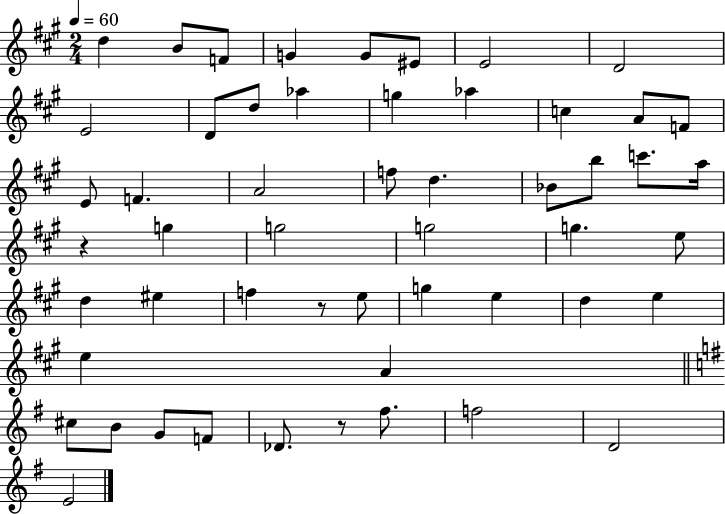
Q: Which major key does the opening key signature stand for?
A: A major